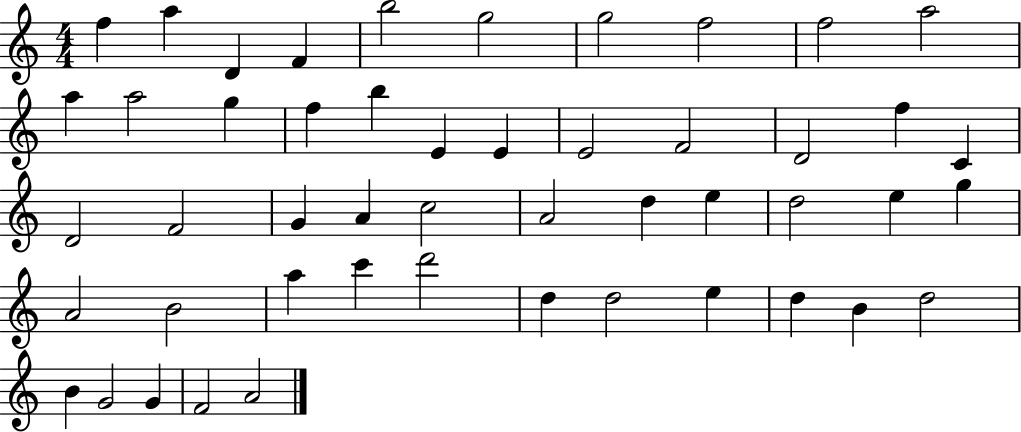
X:1
T:
M:4/4
L:1/8
K:C
f2 a2 D2 F2 | b4 g4 | g4 f4 | f4 a4 |
a2 a4 g2 | f2 b2 E2 E2 | E4 F4 | D4 f2 C2 |
D4 F4 | G2 A2 c4 | A4 d2 e2 | d4 e2 g2 |
A4 B4 | a2 c'2 d'4 | d2 d4 e2 | d2 B2 d4 |
B2 G4 G2 | F4 A4 |]